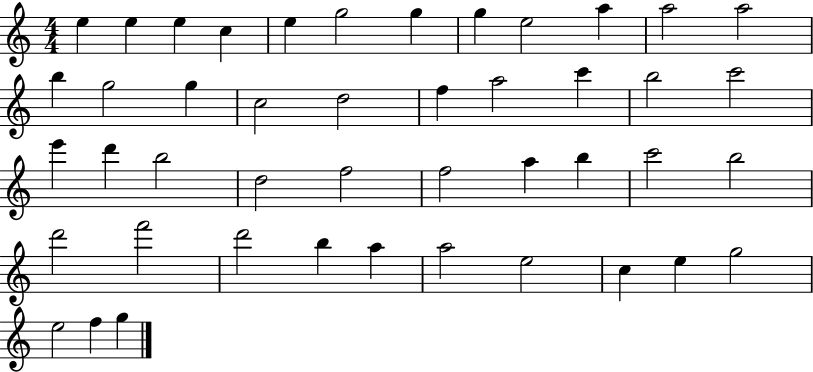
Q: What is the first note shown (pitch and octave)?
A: E5